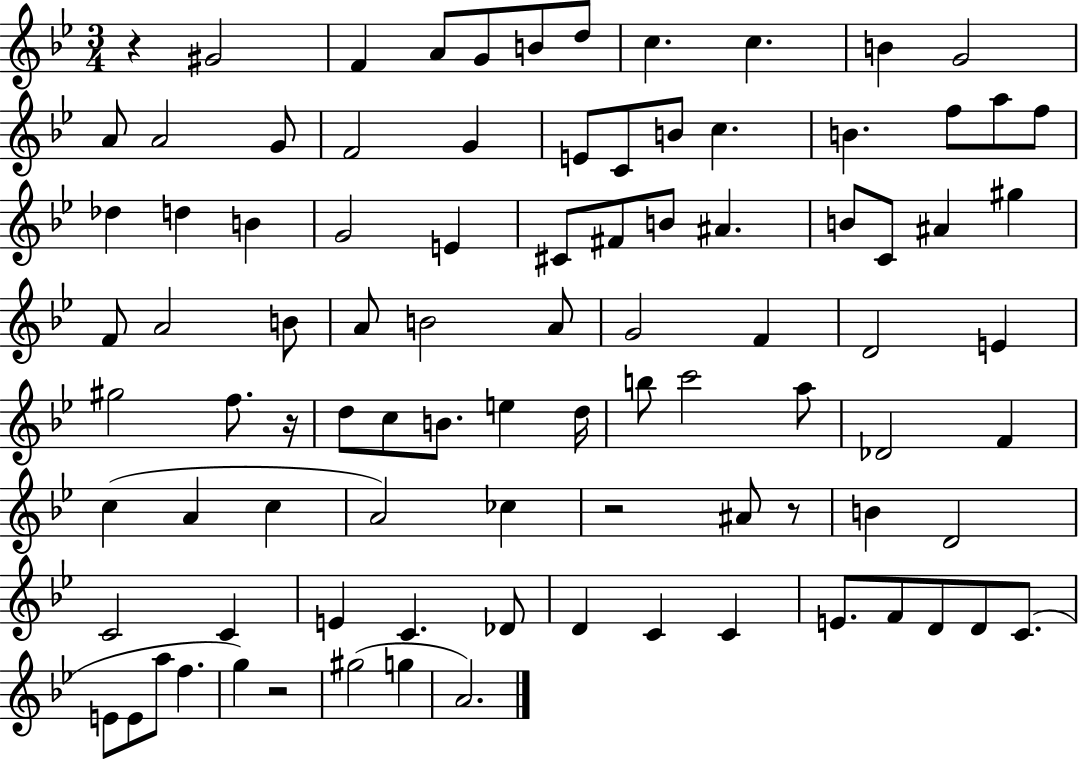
{
  \clef treble
  \numericTimeSignature
  \time 3/4
  \key bes \major
  r4 gis'2 | f'4 a'8 g'8 b'8 d''8 | c''4. c''4. | b'4 g'2 | \break a'8 a'2 g'8 | f'2 g'4 | e'8 c'8 b'8 c''4. | b'4. f''8 a''8 f''8 | \break des''4 d''4 b'4 | g'2 e'4 | cis'8 fis'8 b'8 ais'4. | b'8 c'8 ais'4 gis''4 | \break f'8 a'2 b'8 | a'8 b'2 a'8 | g'2 f'4 | d'2 e'4 | \break gis''2 f''8. r16 | d''8 c''8 b'8. e''4 d''16 | b''8 c'''2 a''8 | des'2 f'4 | \break c''4( a'4 c''4 | a'2) ces''4 | r2 ais'8 r8 | b'4 d'2 | \break c'2 c'4 | e'4 c'4. des'8 | d'4 c'4 c'4 | e'8. f'8 d'8 d'8 c'8.( | \break e'8 e'8 a''8 f''4. | g''4) r2 | gis''2( g''4 | a'2.) | \break \bar "|."
}